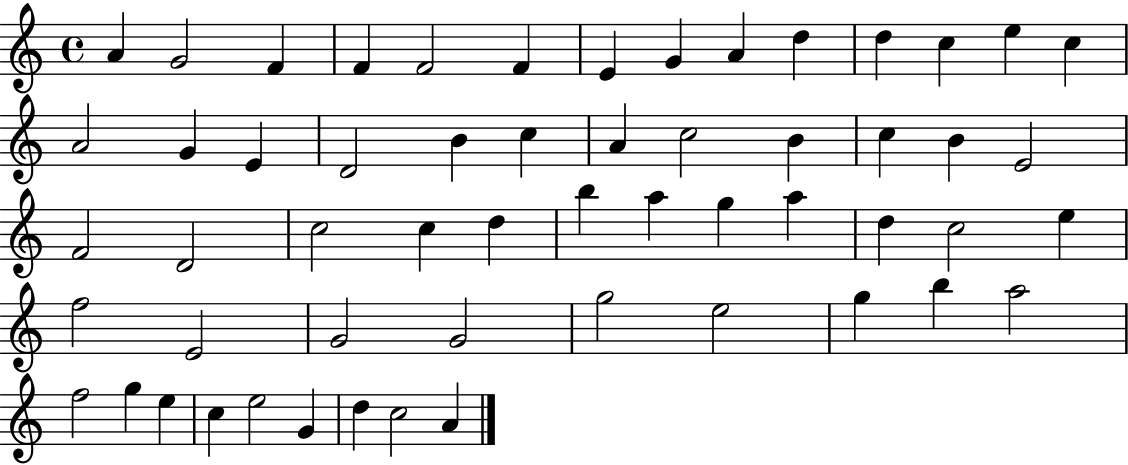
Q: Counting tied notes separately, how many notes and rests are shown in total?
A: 56